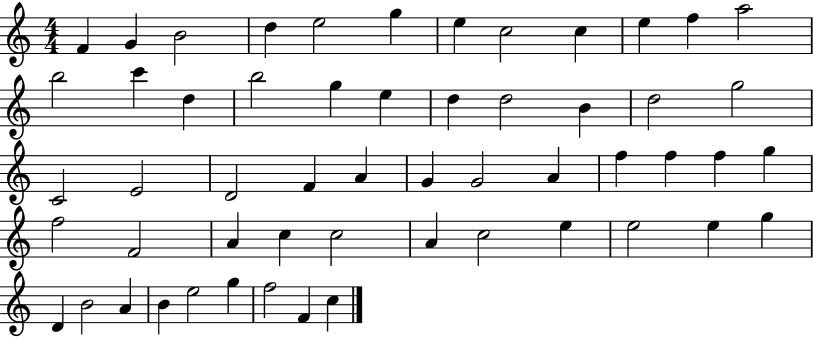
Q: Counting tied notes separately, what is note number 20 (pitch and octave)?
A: D5